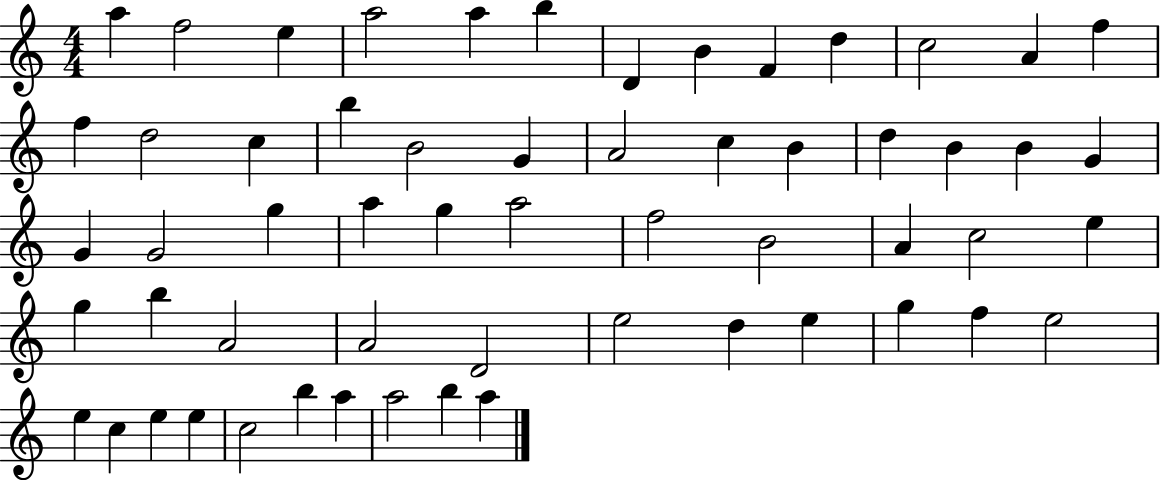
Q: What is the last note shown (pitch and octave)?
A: A5